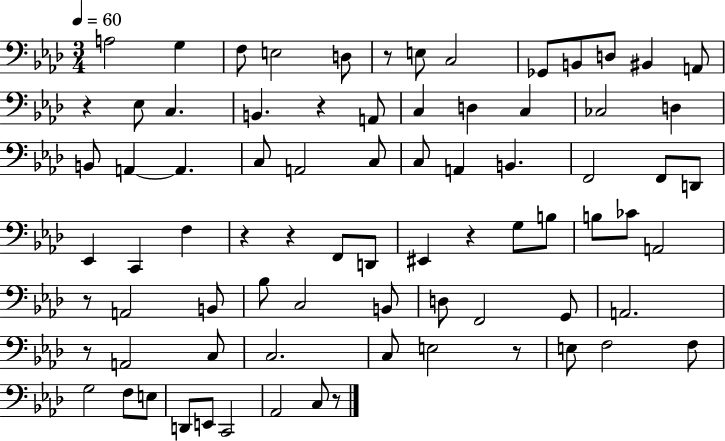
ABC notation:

X:1
T:
M:3/4
L:1/8
Q:1/4=60
K:Ab clef=bass
=A,4 G,2 | F, =E,4 =D, | z =E, C,4 | _G,, =B,, =D, ^B,,2 =A,, |
z2 E, C,3 | =B,,3 z2 =A,, | C,2 =D,2 C,2 | _C,4 =D,2 |
=B,, =A,,2- =A,,3 | C, =A,,4 C, | C, =A,,2 =B,,3 | F,,4 F,, =D,, |
E,,2 C,,2 F,2 | z2 z2 F,, =D,, | ^E,,2 z2 G, =B, | =B, _C =A,,4 |
z =A,,4 =B,, | B, C,4 =B,, | =D, F,,4 G,, | =A,,6 |
z =A,,4 C, | C,6 | C, =E,4 z | =E, F,4 F, |
G,4 F, =E, | =D,, =E,, C,,4 | A,,4 C, z |]